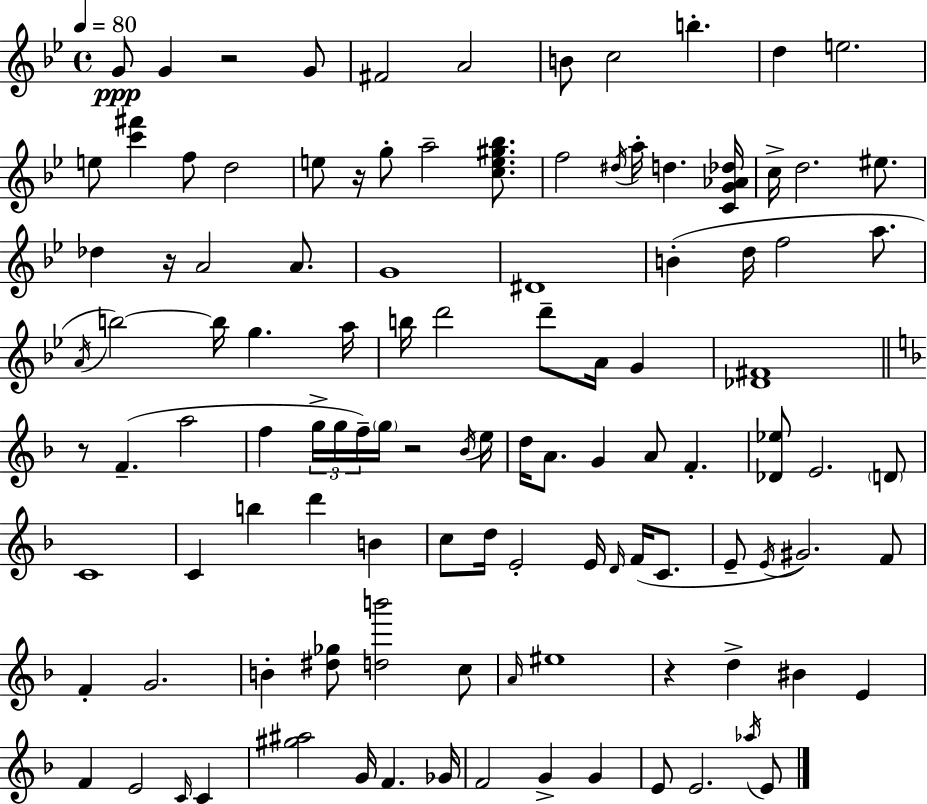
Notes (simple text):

G4/e G4/q R/h G4/e F#4/h A4/h B4/e C5/h B5/q. D5/q E5/h. E5/e [C6,F#6]/q F5/e D5/h E5/e R/s G5/e A5/h [C5,E5,G#5,Bb5]/e. F5/h {D#5/s} A5/s D5/q. [C4,G4,Ab4,Db5]/s C5/s D5/h. E#5/e. Db5/q R/s A4/h A4/e. G4/w D#4/w B4/q D5/s F5/h A5/e. {A4/s} B5/h B5/s G5/q. A5/s B5/s D6/h D6/e A4/s G4/q [Db4,F#4]/w R/e F4/q. A5/h F5/q 3(G5/s G5/s F5/s) G5/s R/h {Bb4/s} E5/s D5/s A4/e. G4/q A4/e F4/q. [Db4,Eb5]/e E4/h. D4/e C4/w C4/q B5/q D6/q B4/q C5/e D5/s E4/h E4/s {D4/s} F4/s C4/e. E4/e {E4/s} G#4/h. F4/e F4/q G4/h. B4/q [D#5,Gb5]/e [D5,B6]/h C5/e {A4/s} E#5/w R/q D5/q B#4/q E4/q F4/q E4/h {C4/s} C4/q [G#5,A#5]/h G4/s F4/q. Gb4/s F4/h G4/q G4/q E4/e E4/h. {Ab5/s} E4/e